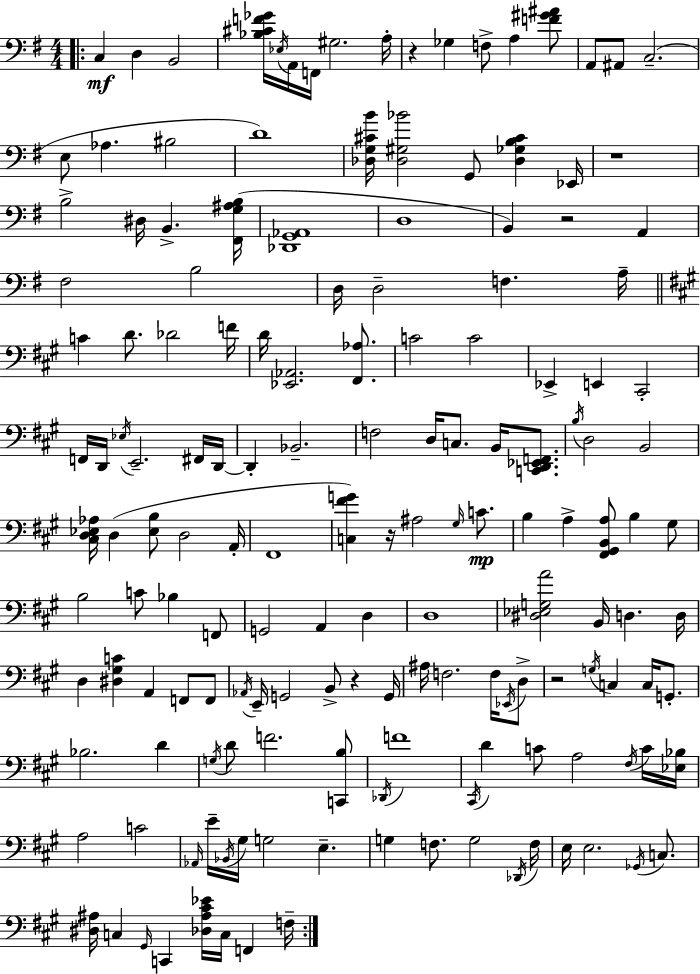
{
  \clef bass
  \numericTimeSignature
  \time 4/4
  \key e \minor
  \repeat volta 2 { \bar ".|:" c4\mf d4 b,2 | <bes cis' f' ges'>16 \acciaccatura { ees16 } a,16 f,16 gis2. a16-. | r4 ges4 f8-> a4 <f' gis' ais'>8 | a,8 ais,8 c2.--( | \break e8 aes4. bis2 | d'1) | <des g cis' b'>16 <des gis bes'>2 g,8 <des ges b cis'>4 ees,16 | r1 | \break b2-> dis16 b,4.-> <fis, g ais b>16( | <des, g, aes,>1 | d1 | b,4) r2 a,4 | \break fis2 b2 | d16 d2-- f4. a16-- | \bar "||" \break \key a \major c'4 d'8. des'2 f'16 | d'16 <ees, aes,>2. <fis, aes>8. | c'2 c'2 | ees,4-> e,4 cis,2-. | \break f,16 d,16 \acciaccatura { ees16 } e,2.-- fis,16 d,16~ | d,4-. bes,2.-- | f2 d16 c8. b,16 <c, d, ees, f,>8. | \acciaccatura { b16 } d2 b,2 | \break <cis d ees aes>16 d4( <ees b>8 d2 a,16-. | fis,1 | <c fis' g'>4) r16 ais2 \grace { gis16 }\mp c'8. | b4 a4-> <fis, gis, b, a>8 b4 gis8 | \break b2 c'8 bes4 f,8 | g,2 a,4 d4 | d1 | <dis ees g a'>2 b,16 d4. d16 | \break d4 <dis gis c'>4 a,4 f,8 f,8 | \acciaccatura { aes,16 } e,16-- g,2 b,8-> r4 g,16 | ais16 f2. f16 \acciaccatura { ees,16 } d8-> | r2 \acciaccatura { g16 } c4 c16 g,8.-. | \break bes2. d'4 | \acciaccatura { g16 } d'8 f'2. <c, b>8 | \acciaccatura { des,16 } f'1 | \acciaccatura { cis,16 } d'4 c'8 a2 \acciaccatura { fis16 } c'16 <ees bes>16 | \break a2 c'2 | \grace { aes,16 } e'16-- \acciaccatura { bes,16 } gis16 g2 e4.-- | g4 f8. g2 \acciaccatura { des,16 } f16 | e16 e2. \acciaccatura { ges,16 } c8. | \break <dis ais>16 c4 \grace { gis,16 } c,4 <des ais cis' ees'>16 c16 f,4 f16-- | }
}